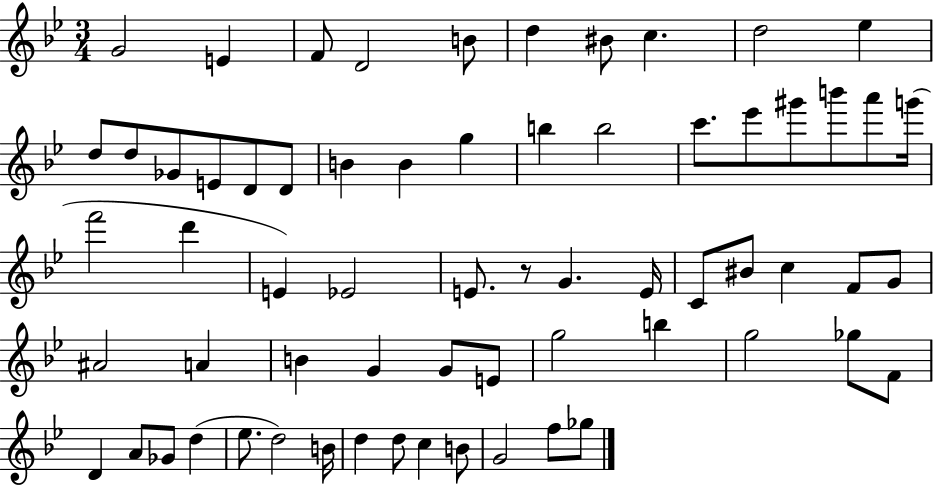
{
  \clef treble
  \numericTimeSignature
  \time 3/4
  \key bes \major
  g'2 e'4 | f'8 d'2 b'8 | d''4 bis'8 c''4. | d''2 ees''4 | \break d''8 d''8 ges'8 e'8 d'8 d'8 | b'4 b'4 g''4 | b''4 b''2 | c'''8. ees'''8 gis'''8 b'''8 a'''8 g'''16( | \break f'''2 d'''4 | e'4) ees'2 | e'8. r8 g'4. e'16 | c'8 bis'8 c''4 f'8 g'8 | \break ais'2 a'4 | b'4 g'4 g'8 e'8 | g''2 b''4 | g''2 ges''8 f'8 | \break d'4 a'8 ges'8 d''4( | ees''8. d''2) b'16 | d''4 d''8 c''4 b'8 | g'2 f''8 ges''8 | \break \bar "|."
}